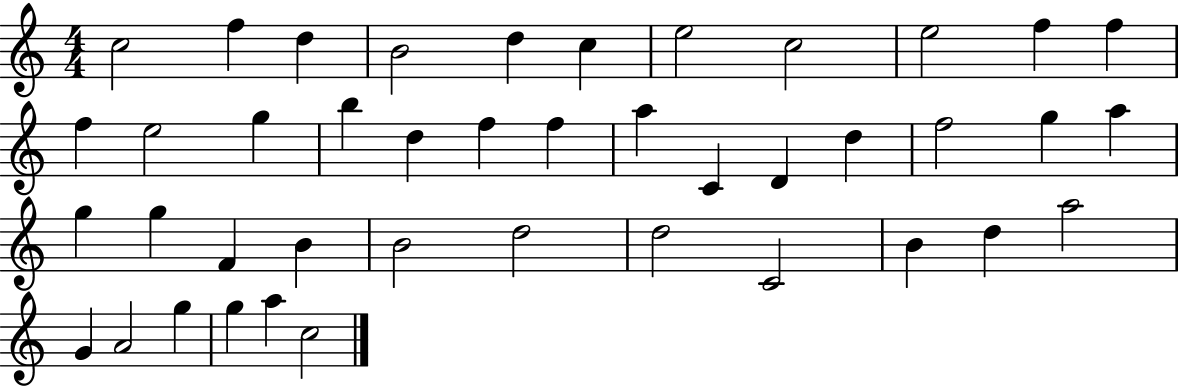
{
  \clef treble
  \numericTimeSignature
  \time 4/4
  \key c \major
  c''2 f''4 d''4 | b'2 d''4 c''4 | e''2 c''2 | e''2 f''4 f''4 | \break f''4 e''2 g''4 | b''4 d''4 f''4 f''4 | a''4 c'4 d'4 d''4 | f''2 g''4 a''4 | \break g''4 g''4 f'4 b'4 | b'2 d''2 | d''2 c'2 | b'4 d''4 a''2 | \break g'4 a'2 g''4 | g''4 a''4 c''2 | \bar "|."
}